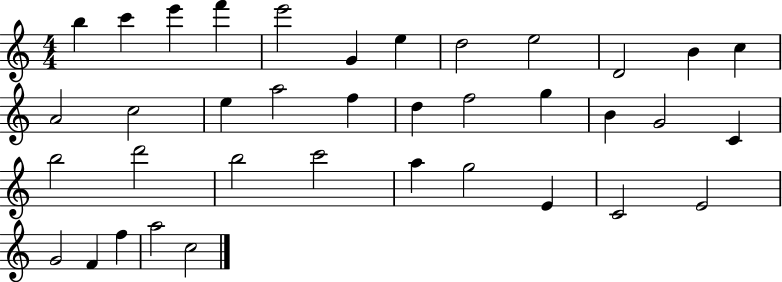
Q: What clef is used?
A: treble